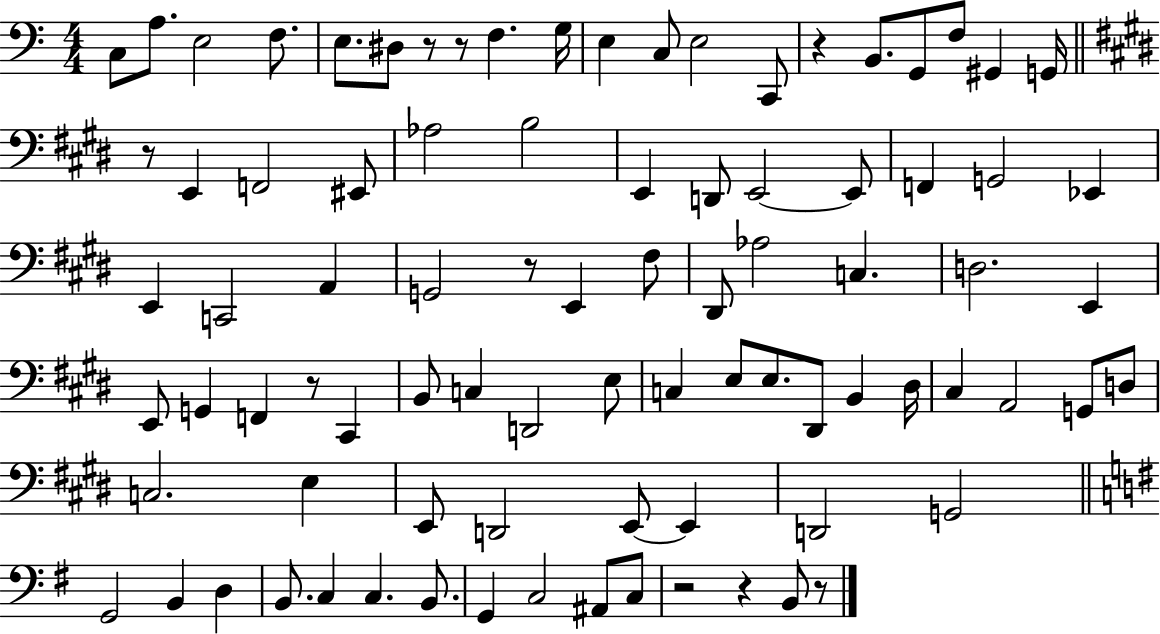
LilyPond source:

{
  \clef bass
  \numericTimeSignature
  \time 4/4
  \key c \major
  c8 a8. e2 f8. | e8. dis8 r8 r8 f4. g16 | e4 c8 e2 c,8 | r4 b,8. g,8 f8 gis,4 g,16 | \break \bar "||" \break \key e \major r8 e,4 f,2 eis,8 | aes2 b2 | e,4 d,8 e,2~ e,8 | f,4 g,2 ees,4 | \break e,4 c,2 a,4 | g,2 r8 e,4 fis8 | dis,8 aes2 c4. | d2. e,4 | \break e,8 g,4 f,4 r8 cis,4 | b,8 c4 d,2 e8 | c4 e8 e8. dis,8 b,4 dis16 | cis4 a,2 g,8 d8 | \break c2. e4 | e,8 d,2 e,8~ e,4 | d,2 g,2 | \bar "||" \break \key g \major g,2 b,4 d4 | b,8. c4 c4. b,8. | g,4 c2 ais,8 c8 | r2 r4 b,8 r8 | \break \bar "|."
}